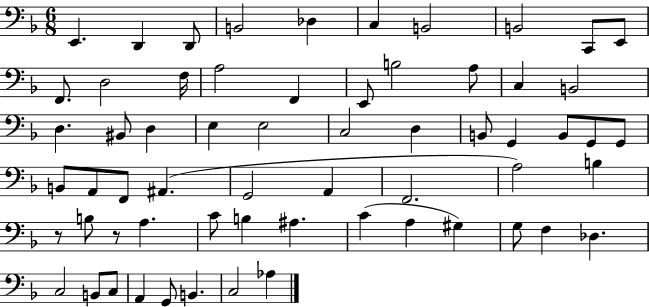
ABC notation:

X:1
T:
M:6/8
L:1/8
K:F clef=bass
E,,3 D,,2 D,, | =B,,4 _D,2 | C,2 =B,,4 | =B,,4 C,, E,, |
F,,3/2 D,4 F,/2 | A,4 F,,2 | E,, =B,4 A, | C,2 =B,,4 |
D,3 ^B,, D,2 | E,2 E,4 | C,4 D,2 | =B,, G,,2 =B,, G,, G,, |
=B,, A,, F,, (^A,,3 | G,,4 A,,2 | F,,6 | A,4) =B,2 |
z =B, z A,3 | C =B,2 ^A,3 | (C2 A,2 ^G,2) | G, F,2 _D,3 |
C,4 =B,, C, | A,,2 G,, =B,,3 | C,4 _A,2 |]